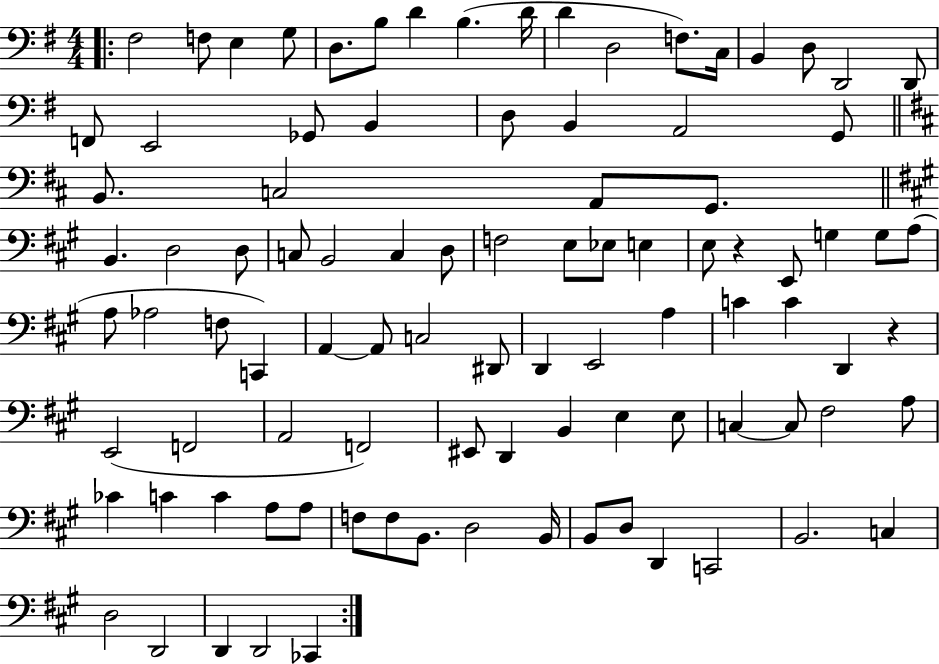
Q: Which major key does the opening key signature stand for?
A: G major